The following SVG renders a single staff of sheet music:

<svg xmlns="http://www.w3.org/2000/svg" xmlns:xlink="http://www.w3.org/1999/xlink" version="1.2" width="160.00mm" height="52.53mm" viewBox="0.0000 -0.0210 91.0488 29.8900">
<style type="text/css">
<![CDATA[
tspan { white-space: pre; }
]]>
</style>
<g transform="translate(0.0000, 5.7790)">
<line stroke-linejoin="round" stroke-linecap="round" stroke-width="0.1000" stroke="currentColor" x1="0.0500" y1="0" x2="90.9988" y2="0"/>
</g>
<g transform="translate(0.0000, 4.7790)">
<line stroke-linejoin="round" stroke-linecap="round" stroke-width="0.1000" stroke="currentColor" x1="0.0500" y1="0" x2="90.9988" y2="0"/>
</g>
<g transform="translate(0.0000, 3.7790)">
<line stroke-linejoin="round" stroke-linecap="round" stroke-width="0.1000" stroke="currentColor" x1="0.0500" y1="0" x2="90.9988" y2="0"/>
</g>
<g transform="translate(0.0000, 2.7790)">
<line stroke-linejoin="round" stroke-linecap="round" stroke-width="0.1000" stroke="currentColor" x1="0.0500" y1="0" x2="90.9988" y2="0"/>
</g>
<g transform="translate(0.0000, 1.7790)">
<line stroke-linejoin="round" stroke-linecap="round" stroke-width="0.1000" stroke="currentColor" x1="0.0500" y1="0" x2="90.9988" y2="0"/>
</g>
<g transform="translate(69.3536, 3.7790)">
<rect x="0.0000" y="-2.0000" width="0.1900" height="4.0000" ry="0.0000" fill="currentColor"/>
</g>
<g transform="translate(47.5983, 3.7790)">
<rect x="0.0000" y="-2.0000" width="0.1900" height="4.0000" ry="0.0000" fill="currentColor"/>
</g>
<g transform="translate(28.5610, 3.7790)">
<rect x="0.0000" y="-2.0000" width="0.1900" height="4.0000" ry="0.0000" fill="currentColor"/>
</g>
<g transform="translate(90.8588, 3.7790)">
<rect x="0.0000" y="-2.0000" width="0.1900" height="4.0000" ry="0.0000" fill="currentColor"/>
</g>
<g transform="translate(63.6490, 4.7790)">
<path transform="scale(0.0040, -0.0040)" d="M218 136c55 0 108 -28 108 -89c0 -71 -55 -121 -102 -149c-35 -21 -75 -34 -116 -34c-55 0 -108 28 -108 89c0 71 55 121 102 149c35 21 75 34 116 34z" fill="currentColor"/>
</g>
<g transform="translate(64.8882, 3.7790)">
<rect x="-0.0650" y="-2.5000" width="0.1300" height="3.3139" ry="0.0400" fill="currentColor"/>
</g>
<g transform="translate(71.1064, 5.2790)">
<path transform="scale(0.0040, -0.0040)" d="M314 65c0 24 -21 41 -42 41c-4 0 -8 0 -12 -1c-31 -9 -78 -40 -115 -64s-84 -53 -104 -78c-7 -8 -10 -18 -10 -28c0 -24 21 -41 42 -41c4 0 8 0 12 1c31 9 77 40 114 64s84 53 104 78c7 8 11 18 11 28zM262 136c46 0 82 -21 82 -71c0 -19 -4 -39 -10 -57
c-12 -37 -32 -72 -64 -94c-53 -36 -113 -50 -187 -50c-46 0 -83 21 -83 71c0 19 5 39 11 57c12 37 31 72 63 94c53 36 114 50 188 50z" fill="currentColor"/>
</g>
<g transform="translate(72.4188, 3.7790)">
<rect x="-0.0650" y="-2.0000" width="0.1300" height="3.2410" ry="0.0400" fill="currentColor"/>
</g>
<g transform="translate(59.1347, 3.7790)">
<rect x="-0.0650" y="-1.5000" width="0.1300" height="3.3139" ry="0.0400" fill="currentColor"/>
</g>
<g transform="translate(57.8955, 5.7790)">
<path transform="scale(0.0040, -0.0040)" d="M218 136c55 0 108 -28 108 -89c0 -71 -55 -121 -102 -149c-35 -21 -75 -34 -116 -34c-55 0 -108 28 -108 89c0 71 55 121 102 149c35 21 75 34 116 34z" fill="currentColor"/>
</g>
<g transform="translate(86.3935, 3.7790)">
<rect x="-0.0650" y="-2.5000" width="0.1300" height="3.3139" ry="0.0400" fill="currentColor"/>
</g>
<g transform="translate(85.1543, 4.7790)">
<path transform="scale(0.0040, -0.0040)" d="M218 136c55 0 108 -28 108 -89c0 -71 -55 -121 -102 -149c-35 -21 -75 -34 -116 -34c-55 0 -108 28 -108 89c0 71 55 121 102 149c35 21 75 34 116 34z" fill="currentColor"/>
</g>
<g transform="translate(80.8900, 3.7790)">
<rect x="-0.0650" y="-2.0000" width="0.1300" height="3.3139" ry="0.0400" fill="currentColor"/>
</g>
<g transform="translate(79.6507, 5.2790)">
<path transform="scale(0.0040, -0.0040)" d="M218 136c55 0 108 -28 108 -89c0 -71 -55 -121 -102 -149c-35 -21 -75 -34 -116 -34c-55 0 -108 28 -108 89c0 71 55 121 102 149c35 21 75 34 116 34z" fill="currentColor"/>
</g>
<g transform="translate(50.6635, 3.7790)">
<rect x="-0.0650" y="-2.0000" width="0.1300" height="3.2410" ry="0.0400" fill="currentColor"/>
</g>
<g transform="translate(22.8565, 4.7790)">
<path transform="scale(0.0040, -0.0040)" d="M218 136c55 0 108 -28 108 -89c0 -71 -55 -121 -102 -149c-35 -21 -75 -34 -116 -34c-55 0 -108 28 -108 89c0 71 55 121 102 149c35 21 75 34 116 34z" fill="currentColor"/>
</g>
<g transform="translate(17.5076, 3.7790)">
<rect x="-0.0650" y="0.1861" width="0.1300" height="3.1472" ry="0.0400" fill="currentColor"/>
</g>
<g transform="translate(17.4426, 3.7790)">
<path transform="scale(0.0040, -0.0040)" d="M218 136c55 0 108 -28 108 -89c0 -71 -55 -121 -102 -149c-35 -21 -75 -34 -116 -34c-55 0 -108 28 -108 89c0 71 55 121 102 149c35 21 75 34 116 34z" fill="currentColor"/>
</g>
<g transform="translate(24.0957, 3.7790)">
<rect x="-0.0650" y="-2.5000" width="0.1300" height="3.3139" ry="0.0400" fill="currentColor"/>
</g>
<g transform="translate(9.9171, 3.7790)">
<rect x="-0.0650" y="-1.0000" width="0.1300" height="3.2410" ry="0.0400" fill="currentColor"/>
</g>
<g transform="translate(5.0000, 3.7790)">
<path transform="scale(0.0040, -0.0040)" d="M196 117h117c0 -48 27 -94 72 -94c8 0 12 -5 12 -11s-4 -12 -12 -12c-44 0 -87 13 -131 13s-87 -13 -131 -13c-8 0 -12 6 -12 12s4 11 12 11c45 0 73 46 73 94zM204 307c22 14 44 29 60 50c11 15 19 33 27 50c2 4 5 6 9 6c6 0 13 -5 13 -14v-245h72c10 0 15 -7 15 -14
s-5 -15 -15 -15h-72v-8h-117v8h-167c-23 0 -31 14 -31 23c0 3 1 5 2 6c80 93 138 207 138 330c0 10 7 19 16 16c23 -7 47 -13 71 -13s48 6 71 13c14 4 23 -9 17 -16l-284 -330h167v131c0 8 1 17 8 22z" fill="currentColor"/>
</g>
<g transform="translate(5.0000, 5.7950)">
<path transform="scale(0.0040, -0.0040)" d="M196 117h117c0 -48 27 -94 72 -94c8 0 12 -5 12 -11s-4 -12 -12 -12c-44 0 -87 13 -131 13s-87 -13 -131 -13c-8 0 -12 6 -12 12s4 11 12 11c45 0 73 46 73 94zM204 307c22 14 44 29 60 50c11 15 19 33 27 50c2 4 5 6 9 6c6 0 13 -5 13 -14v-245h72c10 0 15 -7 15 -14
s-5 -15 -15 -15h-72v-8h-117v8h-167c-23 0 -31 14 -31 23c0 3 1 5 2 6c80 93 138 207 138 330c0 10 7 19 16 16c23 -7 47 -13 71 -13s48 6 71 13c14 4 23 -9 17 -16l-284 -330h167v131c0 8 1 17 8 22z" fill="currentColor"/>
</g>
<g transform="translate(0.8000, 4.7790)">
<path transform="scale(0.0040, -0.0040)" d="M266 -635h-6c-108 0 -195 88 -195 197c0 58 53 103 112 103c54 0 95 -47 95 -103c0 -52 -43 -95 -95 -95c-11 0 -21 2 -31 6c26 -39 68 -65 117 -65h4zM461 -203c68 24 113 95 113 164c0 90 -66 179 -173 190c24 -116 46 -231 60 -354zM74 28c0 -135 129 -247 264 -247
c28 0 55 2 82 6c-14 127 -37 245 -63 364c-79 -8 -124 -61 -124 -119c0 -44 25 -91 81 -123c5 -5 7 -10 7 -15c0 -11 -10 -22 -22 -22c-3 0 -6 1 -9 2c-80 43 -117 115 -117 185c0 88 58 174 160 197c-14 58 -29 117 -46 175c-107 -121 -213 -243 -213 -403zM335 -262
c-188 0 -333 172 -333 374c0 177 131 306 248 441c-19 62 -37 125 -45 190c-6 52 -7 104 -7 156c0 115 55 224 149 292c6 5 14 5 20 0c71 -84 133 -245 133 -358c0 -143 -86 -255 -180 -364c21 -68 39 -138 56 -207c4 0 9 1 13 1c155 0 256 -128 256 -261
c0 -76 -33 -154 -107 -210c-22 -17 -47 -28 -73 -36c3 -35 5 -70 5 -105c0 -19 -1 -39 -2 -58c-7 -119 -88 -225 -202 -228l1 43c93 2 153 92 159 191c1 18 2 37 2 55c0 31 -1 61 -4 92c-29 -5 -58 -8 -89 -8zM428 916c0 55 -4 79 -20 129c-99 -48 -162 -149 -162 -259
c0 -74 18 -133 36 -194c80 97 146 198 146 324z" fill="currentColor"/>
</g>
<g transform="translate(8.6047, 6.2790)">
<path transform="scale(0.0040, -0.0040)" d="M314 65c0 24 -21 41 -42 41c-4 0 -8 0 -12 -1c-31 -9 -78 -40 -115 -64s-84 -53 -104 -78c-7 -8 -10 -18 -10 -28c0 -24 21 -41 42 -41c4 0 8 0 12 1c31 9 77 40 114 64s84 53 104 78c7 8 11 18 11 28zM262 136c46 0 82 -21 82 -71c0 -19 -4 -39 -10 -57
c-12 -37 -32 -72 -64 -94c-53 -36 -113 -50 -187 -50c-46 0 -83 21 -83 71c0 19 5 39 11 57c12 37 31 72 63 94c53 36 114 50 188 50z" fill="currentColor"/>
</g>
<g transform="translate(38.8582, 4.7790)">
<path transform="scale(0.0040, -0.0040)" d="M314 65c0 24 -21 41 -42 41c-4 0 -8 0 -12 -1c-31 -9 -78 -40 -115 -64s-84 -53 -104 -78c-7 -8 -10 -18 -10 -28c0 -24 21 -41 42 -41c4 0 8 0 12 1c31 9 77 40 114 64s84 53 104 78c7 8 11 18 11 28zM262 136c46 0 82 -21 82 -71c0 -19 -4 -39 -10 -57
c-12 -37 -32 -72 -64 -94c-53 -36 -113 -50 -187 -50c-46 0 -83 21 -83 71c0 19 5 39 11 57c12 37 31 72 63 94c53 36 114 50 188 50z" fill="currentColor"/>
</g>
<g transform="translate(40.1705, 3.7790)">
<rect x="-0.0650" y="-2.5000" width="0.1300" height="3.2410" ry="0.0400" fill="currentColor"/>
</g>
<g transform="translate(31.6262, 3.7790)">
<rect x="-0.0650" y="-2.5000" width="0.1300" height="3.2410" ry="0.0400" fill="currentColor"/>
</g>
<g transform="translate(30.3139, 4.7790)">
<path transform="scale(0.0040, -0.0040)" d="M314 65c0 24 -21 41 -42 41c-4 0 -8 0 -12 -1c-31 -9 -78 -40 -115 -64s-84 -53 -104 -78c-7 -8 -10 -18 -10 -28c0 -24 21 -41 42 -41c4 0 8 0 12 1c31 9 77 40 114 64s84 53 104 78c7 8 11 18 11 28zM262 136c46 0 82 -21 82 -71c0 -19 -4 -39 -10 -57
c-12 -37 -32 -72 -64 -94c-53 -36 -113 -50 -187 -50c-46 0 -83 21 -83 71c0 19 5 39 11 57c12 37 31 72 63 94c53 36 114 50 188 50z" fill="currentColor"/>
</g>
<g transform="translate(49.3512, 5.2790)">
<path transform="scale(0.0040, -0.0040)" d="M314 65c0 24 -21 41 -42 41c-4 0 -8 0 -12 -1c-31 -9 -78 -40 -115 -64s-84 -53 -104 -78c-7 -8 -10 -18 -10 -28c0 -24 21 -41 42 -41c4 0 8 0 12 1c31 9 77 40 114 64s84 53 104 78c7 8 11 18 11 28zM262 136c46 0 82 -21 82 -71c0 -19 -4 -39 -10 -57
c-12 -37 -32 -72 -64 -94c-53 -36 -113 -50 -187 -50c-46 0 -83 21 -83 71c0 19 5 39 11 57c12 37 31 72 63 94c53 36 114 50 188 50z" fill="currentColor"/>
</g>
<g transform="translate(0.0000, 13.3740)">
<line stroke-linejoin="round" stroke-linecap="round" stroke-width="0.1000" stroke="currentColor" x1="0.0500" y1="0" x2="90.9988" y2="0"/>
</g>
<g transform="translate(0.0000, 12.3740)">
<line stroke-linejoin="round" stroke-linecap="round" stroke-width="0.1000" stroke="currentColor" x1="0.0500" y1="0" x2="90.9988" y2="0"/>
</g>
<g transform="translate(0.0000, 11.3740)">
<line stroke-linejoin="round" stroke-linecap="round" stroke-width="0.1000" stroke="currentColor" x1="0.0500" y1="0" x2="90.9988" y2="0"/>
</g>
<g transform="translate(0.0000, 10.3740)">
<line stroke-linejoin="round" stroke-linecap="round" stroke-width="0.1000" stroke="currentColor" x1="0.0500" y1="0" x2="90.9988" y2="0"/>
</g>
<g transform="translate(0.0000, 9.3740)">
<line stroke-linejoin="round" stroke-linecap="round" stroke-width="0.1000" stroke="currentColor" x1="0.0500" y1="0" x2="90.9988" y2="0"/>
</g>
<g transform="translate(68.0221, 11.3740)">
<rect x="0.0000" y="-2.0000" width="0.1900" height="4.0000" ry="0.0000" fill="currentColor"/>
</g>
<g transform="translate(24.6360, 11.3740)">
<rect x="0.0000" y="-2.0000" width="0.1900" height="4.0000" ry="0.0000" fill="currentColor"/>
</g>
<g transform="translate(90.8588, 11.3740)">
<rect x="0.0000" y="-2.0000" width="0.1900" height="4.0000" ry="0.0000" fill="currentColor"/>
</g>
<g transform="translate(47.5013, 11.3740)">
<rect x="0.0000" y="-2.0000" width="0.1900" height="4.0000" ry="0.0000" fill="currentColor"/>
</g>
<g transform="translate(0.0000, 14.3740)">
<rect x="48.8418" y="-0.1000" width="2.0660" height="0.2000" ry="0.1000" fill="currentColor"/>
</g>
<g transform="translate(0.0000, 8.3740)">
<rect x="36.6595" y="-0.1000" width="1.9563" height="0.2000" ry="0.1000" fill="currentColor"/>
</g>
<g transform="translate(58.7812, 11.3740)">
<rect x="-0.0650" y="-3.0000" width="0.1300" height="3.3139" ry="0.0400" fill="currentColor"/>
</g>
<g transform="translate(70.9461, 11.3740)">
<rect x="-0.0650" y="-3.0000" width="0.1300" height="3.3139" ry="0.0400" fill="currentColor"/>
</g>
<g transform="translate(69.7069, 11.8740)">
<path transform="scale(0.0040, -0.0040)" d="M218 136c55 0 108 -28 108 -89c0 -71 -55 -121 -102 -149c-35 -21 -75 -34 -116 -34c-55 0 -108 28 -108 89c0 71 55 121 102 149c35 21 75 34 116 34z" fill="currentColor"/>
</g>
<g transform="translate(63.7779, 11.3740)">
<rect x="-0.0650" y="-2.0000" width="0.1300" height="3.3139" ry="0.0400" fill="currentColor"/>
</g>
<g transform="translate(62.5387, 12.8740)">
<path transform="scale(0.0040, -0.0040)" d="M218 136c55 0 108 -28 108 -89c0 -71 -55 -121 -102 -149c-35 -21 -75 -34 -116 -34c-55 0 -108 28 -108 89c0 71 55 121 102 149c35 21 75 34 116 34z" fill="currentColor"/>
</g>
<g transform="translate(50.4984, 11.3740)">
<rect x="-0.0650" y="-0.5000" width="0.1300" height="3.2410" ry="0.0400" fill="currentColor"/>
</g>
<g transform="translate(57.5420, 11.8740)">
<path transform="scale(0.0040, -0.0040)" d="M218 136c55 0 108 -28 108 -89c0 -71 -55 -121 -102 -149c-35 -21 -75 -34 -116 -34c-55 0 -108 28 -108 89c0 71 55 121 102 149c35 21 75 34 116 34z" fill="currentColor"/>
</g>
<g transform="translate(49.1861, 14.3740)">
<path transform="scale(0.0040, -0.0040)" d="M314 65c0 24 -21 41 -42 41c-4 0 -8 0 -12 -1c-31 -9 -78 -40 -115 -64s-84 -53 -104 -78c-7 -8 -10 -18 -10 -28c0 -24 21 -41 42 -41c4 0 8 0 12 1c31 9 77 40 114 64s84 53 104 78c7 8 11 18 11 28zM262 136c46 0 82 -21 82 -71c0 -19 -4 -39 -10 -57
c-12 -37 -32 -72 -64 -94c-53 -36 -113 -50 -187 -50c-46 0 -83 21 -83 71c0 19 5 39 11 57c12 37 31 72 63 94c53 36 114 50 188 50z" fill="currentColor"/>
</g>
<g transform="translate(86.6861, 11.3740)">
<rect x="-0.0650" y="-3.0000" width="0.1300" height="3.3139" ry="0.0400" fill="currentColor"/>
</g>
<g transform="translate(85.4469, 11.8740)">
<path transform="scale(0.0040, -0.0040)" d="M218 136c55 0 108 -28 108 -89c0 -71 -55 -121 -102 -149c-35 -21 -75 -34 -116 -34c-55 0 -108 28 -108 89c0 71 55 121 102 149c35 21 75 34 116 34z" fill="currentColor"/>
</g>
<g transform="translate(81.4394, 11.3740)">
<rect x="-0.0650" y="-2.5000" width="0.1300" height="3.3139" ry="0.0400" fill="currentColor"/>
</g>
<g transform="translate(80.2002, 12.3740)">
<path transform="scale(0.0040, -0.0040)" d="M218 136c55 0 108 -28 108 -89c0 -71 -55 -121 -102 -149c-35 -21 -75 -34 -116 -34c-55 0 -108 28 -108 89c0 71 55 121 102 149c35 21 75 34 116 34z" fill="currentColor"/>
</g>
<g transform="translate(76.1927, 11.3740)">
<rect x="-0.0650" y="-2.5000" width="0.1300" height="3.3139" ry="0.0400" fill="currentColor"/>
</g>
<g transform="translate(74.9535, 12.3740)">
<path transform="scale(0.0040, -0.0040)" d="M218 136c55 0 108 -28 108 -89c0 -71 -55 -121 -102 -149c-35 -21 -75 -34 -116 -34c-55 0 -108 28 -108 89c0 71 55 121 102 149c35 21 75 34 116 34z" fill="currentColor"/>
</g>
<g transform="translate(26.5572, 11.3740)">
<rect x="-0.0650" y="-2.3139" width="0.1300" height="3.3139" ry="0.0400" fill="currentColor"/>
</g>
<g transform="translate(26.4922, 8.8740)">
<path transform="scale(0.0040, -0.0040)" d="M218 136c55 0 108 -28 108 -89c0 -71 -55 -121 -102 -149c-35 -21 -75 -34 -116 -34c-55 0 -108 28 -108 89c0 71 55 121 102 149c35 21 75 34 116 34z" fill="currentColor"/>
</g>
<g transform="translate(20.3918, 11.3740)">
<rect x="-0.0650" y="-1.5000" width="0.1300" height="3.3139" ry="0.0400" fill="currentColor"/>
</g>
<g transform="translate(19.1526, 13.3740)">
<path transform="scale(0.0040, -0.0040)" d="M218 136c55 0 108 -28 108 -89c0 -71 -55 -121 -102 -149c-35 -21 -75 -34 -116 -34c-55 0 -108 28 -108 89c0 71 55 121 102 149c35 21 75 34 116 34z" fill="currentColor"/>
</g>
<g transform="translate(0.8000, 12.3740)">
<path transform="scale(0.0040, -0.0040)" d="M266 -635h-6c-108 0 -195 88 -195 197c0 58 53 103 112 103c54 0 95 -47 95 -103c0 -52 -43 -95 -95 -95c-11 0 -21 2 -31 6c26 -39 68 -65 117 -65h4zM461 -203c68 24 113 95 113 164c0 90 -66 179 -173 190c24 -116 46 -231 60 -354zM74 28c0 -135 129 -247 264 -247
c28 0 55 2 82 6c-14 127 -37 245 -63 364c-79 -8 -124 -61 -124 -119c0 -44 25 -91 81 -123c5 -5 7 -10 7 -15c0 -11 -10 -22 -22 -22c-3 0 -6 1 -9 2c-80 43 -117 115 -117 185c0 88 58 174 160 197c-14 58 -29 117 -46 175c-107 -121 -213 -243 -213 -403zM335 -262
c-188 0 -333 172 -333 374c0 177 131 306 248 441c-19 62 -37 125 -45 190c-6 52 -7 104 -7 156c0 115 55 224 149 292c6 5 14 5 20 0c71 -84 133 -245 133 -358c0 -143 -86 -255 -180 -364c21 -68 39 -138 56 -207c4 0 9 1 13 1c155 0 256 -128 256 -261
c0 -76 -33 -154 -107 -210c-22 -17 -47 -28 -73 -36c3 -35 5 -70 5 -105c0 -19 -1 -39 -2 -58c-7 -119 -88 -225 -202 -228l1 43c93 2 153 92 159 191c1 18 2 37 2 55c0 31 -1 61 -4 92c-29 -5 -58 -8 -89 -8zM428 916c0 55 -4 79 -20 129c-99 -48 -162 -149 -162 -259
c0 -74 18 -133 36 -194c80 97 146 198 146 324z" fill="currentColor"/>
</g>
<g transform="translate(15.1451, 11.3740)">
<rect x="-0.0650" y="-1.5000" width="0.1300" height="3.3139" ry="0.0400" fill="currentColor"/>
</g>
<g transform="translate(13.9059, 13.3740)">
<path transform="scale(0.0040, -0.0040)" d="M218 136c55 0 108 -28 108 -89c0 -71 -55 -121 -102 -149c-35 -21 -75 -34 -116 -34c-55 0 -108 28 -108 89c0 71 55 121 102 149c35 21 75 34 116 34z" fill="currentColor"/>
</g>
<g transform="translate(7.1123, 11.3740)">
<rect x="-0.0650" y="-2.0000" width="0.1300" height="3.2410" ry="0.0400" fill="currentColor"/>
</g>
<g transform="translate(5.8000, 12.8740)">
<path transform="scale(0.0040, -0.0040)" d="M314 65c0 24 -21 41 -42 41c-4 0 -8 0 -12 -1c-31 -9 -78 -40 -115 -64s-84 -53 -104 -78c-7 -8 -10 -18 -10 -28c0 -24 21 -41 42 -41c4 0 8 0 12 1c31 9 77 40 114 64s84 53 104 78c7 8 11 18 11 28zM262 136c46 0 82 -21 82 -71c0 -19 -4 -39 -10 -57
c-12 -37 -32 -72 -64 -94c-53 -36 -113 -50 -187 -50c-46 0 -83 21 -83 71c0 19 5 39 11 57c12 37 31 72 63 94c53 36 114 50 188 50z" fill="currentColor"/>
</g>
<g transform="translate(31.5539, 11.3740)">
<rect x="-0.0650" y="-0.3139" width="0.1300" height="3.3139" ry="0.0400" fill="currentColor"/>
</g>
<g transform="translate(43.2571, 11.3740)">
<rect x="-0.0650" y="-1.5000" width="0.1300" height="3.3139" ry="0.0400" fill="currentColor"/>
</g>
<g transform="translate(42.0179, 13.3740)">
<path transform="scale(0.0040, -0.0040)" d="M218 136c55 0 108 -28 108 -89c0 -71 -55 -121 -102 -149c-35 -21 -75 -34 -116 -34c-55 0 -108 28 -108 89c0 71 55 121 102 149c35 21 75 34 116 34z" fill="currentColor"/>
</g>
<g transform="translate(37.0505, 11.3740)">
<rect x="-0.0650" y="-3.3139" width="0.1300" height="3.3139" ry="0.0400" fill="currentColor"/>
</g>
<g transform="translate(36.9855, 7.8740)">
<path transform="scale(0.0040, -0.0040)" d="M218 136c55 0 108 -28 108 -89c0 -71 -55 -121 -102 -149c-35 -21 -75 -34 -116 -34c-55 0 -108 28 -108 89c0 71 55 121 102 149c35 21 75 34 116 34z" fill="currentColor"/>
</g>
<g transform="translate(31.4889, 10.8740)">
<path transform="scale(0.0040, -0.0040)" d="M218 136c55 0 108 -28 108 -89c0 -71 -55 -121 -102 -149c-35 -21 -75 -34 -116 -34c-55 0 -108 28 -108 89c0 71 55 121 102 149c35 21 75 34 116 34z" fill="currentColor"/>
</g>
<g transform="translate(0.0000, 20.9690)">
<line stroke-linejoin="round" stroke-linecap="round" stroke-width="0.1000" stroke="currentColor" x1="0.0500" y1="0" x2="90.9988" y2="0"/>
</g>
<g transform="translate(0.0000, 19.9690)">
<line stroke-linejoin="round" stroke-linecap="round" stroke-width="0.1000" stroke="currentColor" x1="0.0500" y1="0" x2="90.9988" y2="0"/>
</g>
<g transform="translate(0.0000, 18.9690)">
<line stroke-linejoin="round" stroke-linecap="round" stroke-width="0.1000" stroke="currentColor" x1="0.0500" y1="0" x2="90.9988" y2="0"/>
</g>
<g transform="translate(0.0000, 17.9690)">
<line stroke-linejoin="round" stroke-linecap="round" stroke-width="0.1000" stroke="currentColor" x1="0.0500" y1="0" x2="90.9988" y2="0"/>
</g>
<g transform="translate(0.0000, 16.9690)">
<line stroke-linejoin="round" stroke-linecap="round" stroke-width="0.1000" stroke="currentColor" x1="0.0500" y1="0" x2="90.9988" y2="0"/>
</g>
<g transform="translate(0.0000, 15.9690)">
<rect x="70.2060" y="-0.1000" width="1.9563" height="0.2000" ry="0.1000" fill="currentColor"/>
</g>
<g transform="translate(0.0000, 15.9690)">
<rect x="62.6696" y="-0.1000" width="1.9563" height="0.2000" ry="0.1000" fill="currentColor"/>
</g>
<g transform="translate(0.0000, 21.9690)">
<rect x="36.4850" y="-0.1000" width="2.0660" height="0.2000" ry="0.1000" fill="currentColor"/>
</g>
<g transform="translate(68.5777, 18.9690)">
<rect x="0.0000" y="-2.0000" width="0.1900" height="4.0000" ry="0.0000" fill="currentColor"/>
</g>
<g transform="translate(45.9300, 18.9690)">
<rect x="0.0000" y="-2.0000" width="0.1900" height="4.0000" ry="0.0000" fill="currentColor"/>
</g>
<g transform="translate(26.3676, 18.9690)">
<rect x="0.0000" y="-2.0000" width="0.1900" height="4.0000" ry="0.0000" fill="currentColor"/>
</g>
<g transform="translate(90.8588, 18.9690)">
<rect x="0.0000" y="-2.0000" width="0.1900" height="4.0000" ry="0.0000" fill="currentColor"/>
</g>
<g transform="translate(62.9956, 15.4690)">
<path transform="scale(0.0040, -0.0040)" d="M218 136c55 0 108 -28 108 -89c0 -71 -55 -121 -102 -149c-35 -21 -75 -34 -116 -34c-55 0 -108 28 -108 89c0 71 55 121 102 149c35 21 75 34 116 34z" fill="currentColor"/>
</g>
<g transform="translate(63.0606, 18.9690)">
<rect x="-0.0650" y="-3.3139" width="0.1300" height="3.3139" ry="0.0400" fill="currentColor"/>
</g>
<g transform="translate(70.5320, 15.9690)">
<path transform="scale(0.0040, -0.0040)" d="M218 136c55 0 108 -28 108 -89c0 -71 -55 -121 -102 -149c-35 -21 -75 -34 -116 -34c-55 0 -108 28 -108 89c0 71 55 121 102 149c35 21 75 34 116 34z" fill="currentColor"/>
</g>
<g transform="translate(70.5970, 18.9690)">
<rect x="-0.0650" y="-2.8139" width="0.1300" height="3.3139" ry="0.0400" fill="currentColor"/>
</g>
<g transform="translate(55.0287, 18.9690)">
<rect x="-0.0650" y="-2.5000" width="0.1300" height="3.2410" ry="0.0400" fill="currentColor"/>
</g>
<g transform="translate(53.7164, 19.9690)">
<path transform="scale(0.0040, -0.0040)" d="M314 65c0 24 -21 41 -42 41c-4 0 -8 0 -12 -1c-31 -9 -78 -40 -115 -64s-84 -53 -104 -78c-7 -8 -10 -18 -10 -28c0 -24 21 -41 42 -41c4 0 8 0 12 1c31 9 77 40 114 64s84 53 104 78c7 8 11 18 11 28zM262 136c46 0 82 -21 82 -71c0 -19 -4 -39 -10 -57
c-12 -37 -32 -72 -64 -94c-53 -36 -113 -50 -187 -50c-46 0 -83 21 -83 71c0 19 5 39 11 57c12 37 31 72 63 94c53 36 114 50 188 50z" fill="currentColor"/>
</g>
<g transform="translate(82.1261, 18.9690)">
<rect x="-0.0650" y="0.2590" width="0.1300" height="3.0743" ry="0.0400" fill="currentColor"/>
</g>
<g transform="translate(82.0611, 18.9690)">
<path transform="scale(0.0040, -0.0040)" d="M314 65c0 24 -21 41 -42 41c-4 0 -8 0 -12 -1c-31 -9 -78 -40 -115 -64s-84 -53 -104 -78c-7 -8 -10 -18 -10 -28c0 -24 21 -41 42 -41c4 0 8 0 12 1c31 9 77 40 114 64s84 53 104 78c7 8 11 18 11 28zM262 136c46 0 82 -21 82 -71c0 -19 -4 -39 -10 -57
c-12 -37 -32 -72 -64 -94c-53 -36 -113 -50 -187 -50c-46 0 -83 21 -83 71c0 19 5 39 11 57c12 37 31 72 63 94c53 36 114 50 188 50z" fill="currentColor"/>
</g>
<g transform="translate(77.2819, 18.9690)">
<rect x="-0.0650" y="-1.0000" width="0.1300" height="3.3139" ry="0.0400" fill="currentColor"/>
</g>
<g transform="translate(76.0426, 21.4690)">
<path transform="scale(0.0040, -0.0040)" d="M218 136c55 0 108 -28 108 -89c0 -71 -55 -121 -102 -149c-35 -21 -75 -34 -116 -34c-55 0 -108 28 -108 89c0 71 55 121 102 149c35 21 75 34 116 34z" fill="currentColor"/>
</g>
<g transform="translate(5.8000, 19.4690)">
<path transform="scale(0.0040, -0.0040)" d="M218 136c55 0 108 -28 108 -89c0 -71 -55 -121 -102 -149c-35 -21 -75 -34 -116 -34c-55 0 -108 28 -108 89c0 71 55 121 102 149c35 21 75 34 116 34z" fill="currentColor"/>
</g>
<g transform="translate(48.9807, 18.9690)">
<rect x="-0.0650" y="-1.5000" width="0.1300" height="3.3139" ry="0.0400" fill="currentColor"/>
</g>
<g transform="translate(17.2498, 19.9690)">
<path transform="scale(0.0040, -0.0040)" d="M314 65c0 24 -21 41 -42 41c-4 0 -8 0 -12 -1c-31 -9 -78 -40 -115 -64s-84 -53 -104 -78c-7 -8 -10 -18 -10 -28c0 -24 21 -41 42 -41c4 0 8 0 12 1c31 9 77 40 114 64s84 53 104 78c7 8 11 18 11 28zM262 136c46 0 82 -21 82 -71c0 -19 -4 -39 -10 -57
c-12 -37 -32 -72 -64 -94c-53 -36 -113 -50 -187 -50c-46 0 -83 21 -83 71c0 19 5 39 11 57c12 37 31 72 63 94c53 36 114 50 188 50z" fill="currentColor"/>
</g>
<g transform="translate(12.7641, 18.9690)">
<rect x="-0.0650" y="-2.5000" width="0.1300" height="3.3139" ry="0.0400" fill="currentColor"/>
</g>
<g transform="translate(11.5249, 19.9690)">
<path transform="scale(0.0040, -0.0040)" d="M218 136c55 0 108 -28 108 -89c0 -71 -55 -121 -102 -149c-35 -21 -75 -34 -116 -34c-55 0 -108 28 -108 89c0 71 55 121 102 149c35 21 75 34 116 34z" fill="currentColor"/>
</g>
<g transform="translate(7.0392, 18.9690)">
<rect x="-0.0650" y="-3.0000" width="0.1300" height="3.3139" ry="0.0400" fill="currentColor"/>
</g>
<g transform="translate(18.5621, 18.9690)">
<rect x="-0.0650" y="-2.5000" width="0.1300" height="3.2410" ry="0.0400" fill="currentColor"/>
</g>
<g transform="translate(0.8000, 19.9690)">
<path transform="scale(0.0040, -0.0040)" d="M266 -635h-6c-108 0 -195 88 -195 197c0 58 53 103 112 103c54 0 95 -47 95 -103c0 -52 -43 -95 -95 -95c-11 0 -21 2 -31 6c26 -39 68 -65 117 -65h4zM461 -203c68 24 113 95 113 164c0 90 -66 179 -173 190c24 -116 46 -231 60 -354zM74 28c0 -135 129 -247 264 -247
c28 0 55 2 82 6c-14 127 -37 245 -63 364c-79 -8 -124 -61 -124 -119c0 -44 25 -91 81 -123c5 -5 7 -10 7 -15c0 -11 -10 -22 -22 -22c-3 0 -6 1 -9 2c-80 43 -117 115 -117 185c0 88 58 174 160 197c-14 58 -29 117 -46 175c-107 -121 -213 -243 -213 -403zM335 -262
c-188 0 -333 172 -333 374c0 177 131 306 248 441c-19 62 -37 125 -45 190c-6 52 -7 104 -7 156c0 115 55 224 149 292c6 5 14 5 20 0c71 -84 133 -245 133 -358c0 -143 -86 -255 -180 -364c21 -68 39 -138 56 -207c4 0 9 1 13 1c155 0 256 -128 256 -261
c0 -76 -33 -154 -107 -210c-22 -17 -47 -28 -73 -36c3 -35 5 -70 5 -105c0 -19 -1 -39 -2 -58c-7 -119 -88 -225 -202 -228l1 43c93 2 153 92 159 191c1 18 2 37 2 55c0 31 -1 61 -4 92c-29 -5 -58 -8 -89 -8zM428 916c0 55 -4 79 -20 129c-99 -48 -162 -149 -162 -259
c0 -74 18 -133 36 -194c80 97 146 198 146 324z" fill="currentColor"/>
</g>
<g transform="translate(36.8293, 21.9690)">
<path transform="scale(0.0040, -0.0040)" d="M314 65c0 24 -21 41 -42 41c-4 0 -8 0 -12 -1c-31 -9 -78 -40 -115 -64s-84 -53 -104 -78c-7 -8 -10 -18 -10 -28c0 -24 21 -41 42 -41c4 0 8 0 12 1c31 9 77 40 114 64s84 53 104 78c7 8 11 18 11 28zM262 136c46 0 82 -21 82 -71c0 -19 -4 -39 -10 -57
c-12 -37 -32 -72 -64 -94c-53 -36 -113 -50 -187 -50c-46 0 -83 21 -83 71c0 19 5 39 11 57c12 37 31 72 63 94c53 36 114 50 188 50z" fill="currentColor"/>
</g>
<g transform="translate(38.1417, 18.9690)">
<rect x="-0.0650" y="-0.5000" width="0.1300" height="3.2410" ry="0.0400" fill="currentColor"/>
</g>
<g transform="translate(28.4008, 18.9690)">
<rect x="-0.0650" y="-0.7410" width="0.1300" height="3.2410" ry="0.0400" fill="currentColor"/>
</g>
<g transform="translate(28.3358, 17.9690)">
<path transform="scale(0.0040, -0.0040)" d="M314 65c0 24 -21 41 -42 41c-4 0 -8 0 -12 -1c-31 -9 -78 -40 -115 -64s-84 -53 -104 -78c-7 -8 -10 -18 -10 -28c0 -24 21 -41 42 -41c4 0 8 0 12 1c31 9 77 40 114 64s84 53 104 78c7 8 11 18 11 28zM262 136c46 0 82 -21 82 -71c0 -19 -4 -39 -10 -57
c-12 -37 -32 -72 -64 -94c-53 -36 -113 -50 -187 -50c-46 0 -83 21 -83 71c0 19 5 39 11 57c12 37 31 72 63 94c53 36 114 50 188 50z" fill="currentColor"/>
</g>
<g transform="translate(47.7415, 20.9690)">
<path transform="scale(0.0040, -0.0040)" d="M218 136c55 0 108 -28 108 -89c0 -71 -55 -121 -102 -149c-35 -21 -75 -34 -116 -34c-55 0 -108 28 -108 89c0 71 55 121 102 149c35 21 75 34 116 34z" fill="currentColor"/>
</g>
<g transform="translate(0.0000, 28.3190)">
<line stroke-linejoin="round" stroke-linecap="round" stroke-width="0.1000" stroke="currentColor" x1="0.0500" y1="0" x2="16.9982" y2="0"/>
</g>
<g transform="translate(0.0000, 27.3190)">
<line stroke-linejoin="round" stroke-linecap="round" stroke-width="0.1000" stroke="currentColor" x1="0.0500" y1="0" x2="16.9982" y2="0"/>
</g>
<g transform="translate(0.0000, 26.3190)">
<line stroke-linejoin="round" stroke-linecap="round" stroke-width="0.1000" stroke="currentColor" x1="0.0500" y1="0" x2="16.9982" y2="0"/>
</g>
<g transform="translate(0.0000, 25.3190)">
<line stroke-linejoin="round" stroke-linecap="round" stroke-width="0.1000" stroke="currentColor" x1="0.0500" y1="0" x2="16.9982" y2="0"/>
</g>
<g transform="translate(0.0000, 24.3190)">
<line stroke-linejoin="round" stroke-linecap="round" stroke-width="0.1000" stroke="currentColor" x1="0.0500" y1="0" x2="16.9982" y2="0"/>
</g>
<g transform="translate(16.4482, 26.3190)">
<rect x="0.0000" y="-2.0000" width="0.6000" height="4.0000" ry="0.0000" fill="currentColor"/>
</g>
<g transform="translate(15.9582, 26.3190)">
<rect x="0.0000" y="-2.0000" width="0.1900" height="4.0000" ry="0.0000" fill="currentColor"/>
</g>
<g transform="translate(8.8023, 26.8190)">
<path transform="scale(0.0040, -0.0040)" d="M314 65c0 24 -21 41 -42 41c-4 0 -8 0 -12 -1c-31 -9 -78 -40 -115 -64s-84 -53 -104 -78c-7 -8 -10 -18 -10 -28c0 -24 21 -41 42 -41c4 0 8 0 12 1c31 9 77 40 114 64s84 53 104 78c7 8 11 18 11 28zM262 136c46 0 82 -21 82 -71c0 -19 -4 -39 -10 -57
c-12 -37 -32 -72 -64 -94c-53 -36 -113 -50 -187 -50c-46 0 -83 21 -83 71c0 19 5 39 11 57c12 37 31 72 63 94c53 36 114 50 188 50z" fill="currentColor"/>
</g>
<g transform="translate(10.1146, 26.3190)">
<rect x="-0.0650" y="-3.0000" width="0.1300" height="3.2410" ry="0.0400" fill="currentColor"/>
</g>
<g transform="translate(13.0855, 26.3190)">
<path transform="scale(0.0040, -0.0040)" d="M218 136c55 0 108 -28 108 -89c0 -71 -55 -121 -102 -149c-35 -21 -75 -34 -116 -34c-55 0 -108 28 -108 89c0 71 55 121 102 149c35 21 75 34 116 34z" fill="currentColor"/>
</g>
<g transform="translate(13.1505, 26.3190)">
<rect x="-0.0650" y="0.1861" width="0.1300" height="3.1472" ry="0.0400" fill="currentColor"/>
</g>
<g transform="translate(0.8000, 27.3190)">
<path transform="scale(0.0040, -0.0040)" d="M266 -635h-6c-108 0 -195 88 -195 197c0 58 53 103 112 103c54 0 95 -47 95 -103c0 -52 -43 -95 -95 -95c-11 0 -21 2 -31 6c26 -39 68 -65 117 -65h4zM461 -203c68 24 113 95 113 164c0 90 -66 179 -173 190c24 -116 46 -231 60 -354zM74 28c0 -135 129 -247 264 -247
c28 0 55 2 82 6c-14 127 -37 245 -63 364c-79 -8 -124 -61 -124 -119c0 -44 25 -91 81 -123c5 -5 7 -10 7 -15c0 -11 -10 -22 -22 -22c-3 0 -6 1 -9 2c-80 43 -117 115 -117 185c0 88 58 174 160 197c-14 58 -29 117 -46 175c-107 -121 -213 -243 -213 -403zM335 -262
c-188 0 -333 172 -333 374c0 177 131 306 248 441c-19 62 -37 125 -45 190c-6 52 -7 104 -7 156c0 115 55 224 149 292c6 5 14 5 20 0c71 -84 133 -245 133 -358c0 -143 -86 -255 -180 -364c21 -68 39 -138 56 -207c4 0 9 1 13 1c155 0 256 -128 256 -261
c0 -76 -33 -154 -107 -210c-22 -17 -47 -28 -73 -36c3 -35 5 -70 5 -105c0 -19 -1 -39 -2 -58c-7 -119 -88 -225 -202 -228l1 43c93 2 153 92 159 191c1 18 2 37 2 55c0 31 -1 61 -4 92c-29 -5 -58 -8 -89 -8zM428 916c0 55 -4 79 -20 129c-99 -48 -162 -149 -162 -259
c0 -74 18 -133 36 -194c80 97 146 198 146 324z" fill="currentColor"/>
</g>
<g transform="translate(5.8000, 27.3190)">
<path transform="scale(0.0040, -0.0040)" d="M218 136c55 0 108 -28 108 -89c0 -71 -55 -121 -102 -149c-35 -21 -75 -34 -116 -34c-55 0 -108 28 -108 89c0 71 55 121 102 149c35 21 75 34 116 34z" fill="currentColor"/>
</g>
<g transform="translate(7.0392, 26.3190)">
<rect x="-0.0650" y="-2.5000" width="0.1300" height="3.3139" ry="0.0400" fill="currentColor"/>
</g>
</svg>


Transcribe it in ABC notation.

X:1
T:
M:4/4
L:1/8
K:C
D4 B2 G2 | G4 G4 | F4 E2 G2 | F4 F2 G2 |
F4 E2 E2 | g2 c2 b2 E2 | C4 A2 F2 | A2 G2 G2 A2 |
A2 G2 G4 | d4 C4 | E2 G4 b2 | a2 D2 B4 |
G2 A4 B2 |]